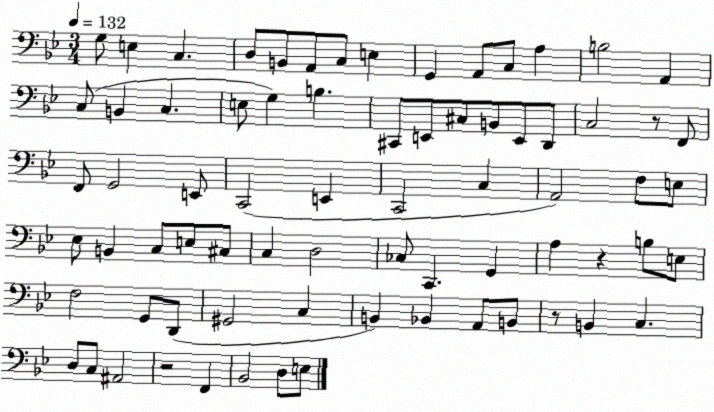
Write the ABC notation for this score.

X:1
T:
M:3/4
L:1/8
Q:1/4=132
K:Bb clef=bass
G, =E,2 C,3 | D, =B,, A,, C, =E,2 | G,,2 A,, C, A,2 | =B,4 A,,2 |
(C, =B,,2 C,3 | =E, G,2) =B,3 | ^C,, =E,, ^C, =B,, =E,, D,, | C,4 z F,, |
F,, G,,4 =E,, | (C,,4 =E,,2 | C,,4 C,2 | A,,4) F, =E, |
E, =B,,2 C, =E, ^C, | C,2 D,4 | _C, =C,,3 G,,2 | A,2 z2 =B, =E, |
F,4 G,, (D,, | ^G,,4 C,2 | =B,,2) _B,,2 A,, =B,, | z =B,,2 C,3 |
D, C, ^A,,4 | z4 F,,2 | B,,4 D, =E, |]